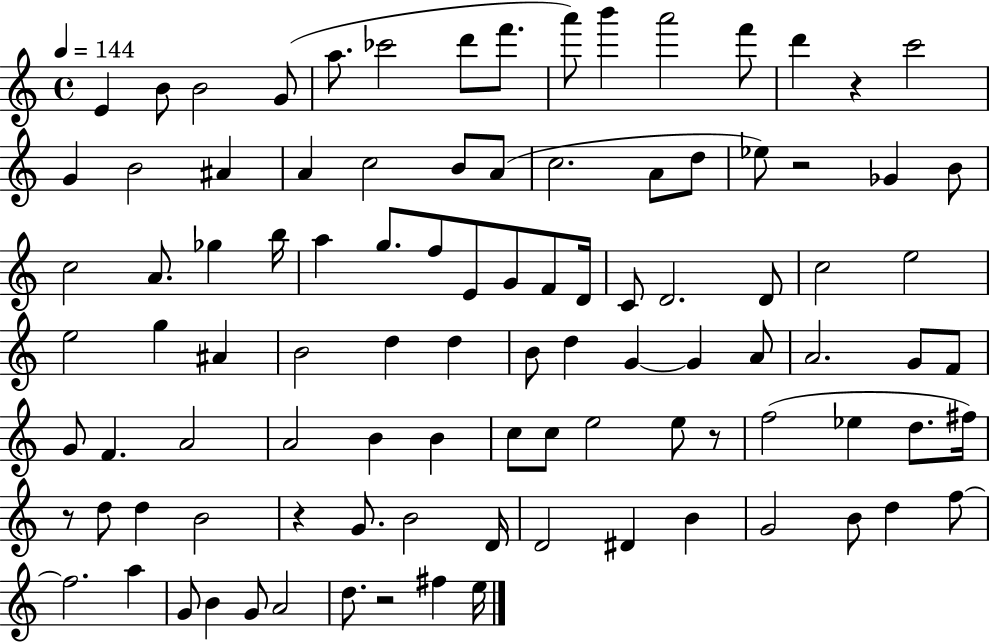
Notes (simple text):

E4/q B4/e B4/h G4/e A5/e. Cb6/h D6/e F6/e. A6/e B6/q A6/h F6/e D6/q R/q C6/h G4/q B4/h A#4/q A4/q C5/h B4/e A4/e C5/h. A4/e D5/e Eb5/e R/h Gb4/q B4/e C5/h A4/e. Gb5/q B5/s A5/q G5/e. F5/e E4/e G4/e F4/e D4/s C4/e D4/h. D4/e C5/h E5/h E5/h G5/q A#4/q B4/h D5/q D5/q B4/e D5/q G4/q G4/q A4/e A4/h. G4/e F4/e G4/e F4/q. A4/h A4/h B4/q B4/q C5/e C5/e E5/h E5/e R/e F5/h Eb5/q D5/e. F#5/s R/e D5/e D5/q B4/h R/q G4/e. B4/h D4/s D4/h D#4/q B4/q G4/h B4/e D5/q F5/e F5/h. A5/q G4/e B4/q G4/e A4/h D5/e. R/h F#5/q E5/s